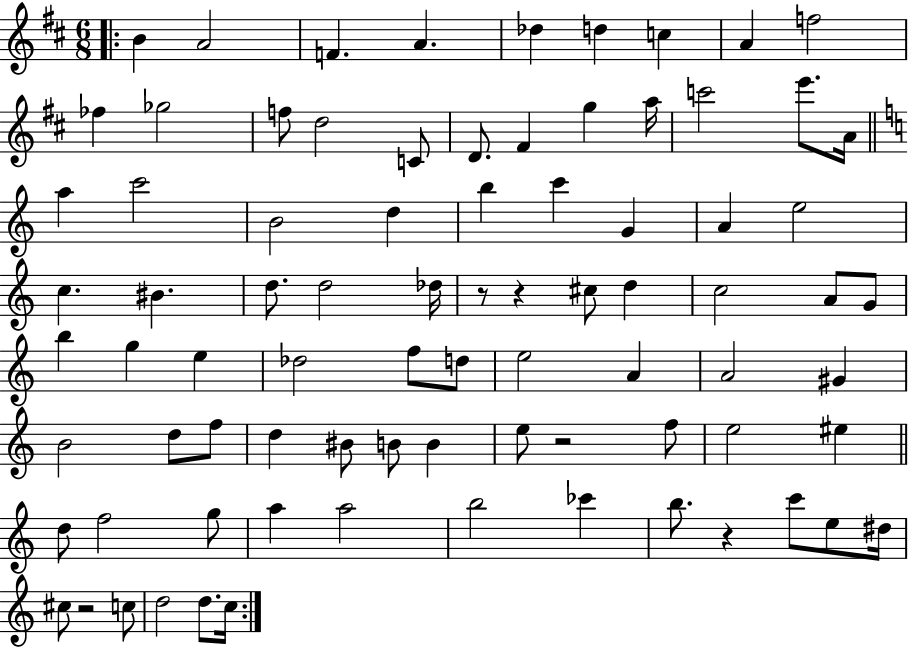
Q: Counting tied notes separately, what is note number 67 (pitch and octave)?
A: B5